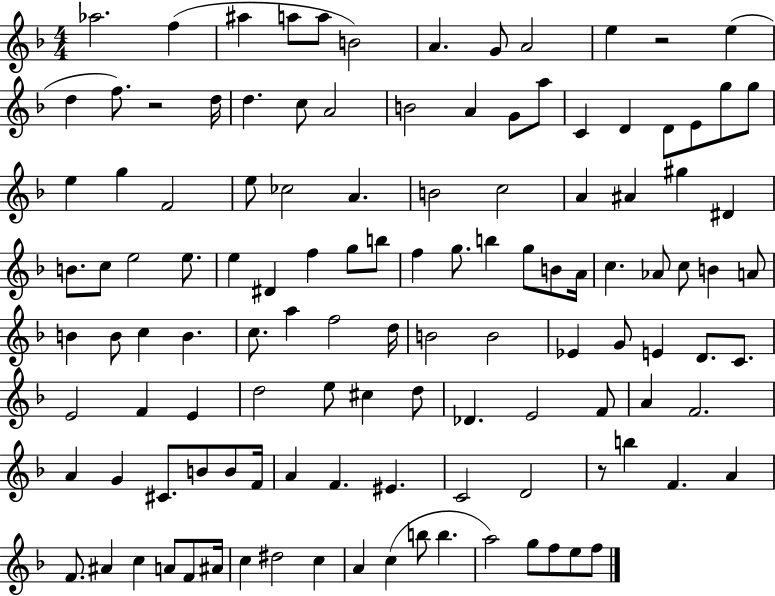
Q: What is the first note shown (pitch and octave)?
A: Ab5